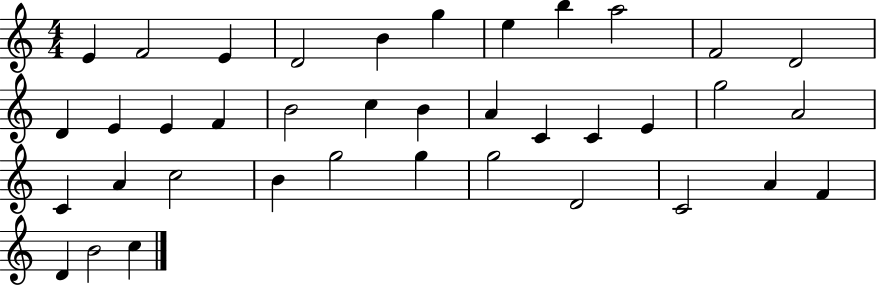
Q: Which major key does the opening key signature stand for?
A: C major